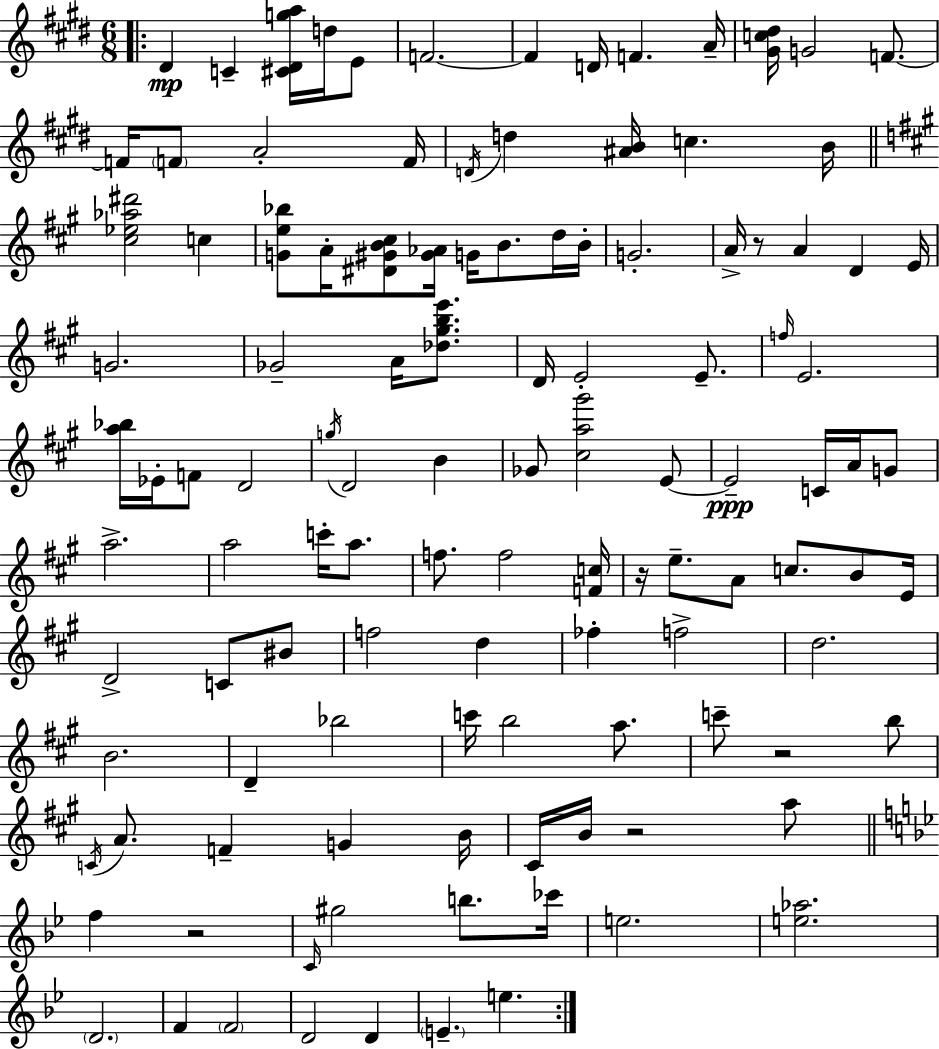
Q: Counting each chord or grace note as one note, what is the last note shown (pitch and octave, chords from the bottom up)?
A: E5